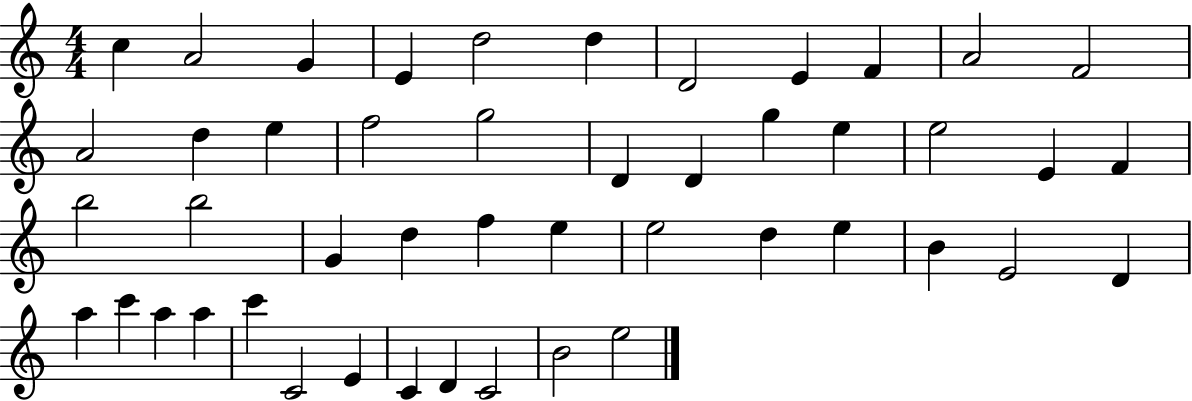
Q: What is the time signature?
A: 4/4